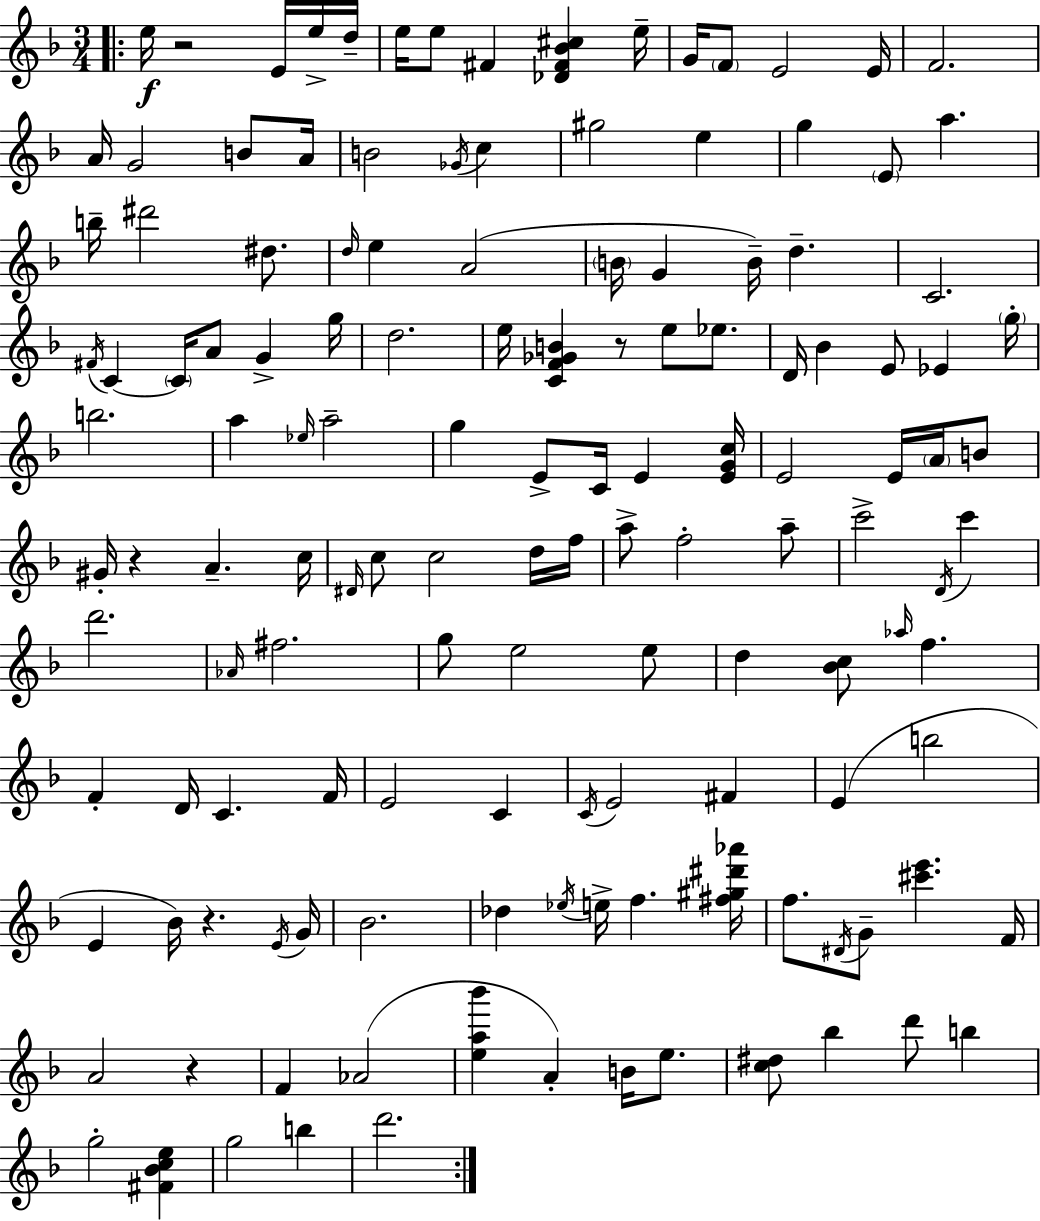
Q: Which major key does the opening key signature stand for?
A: F major